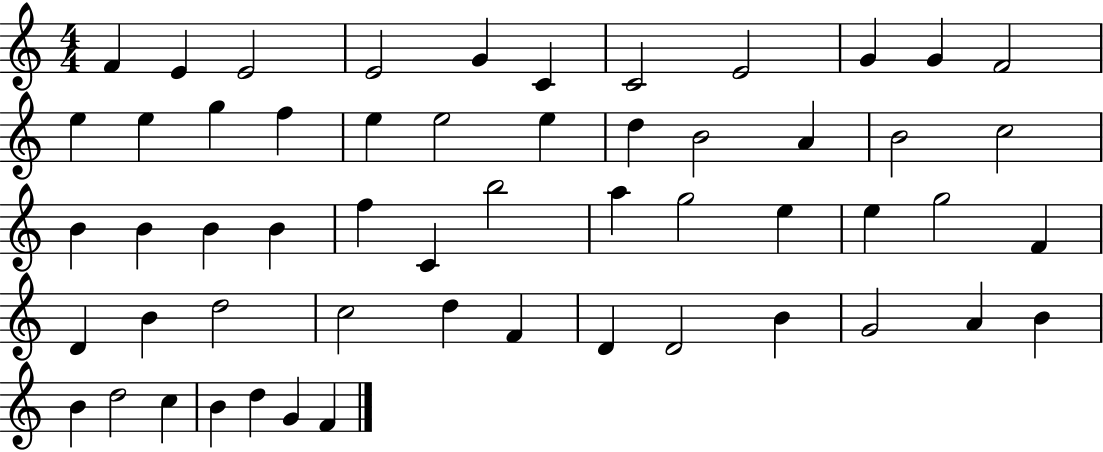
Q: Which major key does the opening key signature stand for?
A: C major